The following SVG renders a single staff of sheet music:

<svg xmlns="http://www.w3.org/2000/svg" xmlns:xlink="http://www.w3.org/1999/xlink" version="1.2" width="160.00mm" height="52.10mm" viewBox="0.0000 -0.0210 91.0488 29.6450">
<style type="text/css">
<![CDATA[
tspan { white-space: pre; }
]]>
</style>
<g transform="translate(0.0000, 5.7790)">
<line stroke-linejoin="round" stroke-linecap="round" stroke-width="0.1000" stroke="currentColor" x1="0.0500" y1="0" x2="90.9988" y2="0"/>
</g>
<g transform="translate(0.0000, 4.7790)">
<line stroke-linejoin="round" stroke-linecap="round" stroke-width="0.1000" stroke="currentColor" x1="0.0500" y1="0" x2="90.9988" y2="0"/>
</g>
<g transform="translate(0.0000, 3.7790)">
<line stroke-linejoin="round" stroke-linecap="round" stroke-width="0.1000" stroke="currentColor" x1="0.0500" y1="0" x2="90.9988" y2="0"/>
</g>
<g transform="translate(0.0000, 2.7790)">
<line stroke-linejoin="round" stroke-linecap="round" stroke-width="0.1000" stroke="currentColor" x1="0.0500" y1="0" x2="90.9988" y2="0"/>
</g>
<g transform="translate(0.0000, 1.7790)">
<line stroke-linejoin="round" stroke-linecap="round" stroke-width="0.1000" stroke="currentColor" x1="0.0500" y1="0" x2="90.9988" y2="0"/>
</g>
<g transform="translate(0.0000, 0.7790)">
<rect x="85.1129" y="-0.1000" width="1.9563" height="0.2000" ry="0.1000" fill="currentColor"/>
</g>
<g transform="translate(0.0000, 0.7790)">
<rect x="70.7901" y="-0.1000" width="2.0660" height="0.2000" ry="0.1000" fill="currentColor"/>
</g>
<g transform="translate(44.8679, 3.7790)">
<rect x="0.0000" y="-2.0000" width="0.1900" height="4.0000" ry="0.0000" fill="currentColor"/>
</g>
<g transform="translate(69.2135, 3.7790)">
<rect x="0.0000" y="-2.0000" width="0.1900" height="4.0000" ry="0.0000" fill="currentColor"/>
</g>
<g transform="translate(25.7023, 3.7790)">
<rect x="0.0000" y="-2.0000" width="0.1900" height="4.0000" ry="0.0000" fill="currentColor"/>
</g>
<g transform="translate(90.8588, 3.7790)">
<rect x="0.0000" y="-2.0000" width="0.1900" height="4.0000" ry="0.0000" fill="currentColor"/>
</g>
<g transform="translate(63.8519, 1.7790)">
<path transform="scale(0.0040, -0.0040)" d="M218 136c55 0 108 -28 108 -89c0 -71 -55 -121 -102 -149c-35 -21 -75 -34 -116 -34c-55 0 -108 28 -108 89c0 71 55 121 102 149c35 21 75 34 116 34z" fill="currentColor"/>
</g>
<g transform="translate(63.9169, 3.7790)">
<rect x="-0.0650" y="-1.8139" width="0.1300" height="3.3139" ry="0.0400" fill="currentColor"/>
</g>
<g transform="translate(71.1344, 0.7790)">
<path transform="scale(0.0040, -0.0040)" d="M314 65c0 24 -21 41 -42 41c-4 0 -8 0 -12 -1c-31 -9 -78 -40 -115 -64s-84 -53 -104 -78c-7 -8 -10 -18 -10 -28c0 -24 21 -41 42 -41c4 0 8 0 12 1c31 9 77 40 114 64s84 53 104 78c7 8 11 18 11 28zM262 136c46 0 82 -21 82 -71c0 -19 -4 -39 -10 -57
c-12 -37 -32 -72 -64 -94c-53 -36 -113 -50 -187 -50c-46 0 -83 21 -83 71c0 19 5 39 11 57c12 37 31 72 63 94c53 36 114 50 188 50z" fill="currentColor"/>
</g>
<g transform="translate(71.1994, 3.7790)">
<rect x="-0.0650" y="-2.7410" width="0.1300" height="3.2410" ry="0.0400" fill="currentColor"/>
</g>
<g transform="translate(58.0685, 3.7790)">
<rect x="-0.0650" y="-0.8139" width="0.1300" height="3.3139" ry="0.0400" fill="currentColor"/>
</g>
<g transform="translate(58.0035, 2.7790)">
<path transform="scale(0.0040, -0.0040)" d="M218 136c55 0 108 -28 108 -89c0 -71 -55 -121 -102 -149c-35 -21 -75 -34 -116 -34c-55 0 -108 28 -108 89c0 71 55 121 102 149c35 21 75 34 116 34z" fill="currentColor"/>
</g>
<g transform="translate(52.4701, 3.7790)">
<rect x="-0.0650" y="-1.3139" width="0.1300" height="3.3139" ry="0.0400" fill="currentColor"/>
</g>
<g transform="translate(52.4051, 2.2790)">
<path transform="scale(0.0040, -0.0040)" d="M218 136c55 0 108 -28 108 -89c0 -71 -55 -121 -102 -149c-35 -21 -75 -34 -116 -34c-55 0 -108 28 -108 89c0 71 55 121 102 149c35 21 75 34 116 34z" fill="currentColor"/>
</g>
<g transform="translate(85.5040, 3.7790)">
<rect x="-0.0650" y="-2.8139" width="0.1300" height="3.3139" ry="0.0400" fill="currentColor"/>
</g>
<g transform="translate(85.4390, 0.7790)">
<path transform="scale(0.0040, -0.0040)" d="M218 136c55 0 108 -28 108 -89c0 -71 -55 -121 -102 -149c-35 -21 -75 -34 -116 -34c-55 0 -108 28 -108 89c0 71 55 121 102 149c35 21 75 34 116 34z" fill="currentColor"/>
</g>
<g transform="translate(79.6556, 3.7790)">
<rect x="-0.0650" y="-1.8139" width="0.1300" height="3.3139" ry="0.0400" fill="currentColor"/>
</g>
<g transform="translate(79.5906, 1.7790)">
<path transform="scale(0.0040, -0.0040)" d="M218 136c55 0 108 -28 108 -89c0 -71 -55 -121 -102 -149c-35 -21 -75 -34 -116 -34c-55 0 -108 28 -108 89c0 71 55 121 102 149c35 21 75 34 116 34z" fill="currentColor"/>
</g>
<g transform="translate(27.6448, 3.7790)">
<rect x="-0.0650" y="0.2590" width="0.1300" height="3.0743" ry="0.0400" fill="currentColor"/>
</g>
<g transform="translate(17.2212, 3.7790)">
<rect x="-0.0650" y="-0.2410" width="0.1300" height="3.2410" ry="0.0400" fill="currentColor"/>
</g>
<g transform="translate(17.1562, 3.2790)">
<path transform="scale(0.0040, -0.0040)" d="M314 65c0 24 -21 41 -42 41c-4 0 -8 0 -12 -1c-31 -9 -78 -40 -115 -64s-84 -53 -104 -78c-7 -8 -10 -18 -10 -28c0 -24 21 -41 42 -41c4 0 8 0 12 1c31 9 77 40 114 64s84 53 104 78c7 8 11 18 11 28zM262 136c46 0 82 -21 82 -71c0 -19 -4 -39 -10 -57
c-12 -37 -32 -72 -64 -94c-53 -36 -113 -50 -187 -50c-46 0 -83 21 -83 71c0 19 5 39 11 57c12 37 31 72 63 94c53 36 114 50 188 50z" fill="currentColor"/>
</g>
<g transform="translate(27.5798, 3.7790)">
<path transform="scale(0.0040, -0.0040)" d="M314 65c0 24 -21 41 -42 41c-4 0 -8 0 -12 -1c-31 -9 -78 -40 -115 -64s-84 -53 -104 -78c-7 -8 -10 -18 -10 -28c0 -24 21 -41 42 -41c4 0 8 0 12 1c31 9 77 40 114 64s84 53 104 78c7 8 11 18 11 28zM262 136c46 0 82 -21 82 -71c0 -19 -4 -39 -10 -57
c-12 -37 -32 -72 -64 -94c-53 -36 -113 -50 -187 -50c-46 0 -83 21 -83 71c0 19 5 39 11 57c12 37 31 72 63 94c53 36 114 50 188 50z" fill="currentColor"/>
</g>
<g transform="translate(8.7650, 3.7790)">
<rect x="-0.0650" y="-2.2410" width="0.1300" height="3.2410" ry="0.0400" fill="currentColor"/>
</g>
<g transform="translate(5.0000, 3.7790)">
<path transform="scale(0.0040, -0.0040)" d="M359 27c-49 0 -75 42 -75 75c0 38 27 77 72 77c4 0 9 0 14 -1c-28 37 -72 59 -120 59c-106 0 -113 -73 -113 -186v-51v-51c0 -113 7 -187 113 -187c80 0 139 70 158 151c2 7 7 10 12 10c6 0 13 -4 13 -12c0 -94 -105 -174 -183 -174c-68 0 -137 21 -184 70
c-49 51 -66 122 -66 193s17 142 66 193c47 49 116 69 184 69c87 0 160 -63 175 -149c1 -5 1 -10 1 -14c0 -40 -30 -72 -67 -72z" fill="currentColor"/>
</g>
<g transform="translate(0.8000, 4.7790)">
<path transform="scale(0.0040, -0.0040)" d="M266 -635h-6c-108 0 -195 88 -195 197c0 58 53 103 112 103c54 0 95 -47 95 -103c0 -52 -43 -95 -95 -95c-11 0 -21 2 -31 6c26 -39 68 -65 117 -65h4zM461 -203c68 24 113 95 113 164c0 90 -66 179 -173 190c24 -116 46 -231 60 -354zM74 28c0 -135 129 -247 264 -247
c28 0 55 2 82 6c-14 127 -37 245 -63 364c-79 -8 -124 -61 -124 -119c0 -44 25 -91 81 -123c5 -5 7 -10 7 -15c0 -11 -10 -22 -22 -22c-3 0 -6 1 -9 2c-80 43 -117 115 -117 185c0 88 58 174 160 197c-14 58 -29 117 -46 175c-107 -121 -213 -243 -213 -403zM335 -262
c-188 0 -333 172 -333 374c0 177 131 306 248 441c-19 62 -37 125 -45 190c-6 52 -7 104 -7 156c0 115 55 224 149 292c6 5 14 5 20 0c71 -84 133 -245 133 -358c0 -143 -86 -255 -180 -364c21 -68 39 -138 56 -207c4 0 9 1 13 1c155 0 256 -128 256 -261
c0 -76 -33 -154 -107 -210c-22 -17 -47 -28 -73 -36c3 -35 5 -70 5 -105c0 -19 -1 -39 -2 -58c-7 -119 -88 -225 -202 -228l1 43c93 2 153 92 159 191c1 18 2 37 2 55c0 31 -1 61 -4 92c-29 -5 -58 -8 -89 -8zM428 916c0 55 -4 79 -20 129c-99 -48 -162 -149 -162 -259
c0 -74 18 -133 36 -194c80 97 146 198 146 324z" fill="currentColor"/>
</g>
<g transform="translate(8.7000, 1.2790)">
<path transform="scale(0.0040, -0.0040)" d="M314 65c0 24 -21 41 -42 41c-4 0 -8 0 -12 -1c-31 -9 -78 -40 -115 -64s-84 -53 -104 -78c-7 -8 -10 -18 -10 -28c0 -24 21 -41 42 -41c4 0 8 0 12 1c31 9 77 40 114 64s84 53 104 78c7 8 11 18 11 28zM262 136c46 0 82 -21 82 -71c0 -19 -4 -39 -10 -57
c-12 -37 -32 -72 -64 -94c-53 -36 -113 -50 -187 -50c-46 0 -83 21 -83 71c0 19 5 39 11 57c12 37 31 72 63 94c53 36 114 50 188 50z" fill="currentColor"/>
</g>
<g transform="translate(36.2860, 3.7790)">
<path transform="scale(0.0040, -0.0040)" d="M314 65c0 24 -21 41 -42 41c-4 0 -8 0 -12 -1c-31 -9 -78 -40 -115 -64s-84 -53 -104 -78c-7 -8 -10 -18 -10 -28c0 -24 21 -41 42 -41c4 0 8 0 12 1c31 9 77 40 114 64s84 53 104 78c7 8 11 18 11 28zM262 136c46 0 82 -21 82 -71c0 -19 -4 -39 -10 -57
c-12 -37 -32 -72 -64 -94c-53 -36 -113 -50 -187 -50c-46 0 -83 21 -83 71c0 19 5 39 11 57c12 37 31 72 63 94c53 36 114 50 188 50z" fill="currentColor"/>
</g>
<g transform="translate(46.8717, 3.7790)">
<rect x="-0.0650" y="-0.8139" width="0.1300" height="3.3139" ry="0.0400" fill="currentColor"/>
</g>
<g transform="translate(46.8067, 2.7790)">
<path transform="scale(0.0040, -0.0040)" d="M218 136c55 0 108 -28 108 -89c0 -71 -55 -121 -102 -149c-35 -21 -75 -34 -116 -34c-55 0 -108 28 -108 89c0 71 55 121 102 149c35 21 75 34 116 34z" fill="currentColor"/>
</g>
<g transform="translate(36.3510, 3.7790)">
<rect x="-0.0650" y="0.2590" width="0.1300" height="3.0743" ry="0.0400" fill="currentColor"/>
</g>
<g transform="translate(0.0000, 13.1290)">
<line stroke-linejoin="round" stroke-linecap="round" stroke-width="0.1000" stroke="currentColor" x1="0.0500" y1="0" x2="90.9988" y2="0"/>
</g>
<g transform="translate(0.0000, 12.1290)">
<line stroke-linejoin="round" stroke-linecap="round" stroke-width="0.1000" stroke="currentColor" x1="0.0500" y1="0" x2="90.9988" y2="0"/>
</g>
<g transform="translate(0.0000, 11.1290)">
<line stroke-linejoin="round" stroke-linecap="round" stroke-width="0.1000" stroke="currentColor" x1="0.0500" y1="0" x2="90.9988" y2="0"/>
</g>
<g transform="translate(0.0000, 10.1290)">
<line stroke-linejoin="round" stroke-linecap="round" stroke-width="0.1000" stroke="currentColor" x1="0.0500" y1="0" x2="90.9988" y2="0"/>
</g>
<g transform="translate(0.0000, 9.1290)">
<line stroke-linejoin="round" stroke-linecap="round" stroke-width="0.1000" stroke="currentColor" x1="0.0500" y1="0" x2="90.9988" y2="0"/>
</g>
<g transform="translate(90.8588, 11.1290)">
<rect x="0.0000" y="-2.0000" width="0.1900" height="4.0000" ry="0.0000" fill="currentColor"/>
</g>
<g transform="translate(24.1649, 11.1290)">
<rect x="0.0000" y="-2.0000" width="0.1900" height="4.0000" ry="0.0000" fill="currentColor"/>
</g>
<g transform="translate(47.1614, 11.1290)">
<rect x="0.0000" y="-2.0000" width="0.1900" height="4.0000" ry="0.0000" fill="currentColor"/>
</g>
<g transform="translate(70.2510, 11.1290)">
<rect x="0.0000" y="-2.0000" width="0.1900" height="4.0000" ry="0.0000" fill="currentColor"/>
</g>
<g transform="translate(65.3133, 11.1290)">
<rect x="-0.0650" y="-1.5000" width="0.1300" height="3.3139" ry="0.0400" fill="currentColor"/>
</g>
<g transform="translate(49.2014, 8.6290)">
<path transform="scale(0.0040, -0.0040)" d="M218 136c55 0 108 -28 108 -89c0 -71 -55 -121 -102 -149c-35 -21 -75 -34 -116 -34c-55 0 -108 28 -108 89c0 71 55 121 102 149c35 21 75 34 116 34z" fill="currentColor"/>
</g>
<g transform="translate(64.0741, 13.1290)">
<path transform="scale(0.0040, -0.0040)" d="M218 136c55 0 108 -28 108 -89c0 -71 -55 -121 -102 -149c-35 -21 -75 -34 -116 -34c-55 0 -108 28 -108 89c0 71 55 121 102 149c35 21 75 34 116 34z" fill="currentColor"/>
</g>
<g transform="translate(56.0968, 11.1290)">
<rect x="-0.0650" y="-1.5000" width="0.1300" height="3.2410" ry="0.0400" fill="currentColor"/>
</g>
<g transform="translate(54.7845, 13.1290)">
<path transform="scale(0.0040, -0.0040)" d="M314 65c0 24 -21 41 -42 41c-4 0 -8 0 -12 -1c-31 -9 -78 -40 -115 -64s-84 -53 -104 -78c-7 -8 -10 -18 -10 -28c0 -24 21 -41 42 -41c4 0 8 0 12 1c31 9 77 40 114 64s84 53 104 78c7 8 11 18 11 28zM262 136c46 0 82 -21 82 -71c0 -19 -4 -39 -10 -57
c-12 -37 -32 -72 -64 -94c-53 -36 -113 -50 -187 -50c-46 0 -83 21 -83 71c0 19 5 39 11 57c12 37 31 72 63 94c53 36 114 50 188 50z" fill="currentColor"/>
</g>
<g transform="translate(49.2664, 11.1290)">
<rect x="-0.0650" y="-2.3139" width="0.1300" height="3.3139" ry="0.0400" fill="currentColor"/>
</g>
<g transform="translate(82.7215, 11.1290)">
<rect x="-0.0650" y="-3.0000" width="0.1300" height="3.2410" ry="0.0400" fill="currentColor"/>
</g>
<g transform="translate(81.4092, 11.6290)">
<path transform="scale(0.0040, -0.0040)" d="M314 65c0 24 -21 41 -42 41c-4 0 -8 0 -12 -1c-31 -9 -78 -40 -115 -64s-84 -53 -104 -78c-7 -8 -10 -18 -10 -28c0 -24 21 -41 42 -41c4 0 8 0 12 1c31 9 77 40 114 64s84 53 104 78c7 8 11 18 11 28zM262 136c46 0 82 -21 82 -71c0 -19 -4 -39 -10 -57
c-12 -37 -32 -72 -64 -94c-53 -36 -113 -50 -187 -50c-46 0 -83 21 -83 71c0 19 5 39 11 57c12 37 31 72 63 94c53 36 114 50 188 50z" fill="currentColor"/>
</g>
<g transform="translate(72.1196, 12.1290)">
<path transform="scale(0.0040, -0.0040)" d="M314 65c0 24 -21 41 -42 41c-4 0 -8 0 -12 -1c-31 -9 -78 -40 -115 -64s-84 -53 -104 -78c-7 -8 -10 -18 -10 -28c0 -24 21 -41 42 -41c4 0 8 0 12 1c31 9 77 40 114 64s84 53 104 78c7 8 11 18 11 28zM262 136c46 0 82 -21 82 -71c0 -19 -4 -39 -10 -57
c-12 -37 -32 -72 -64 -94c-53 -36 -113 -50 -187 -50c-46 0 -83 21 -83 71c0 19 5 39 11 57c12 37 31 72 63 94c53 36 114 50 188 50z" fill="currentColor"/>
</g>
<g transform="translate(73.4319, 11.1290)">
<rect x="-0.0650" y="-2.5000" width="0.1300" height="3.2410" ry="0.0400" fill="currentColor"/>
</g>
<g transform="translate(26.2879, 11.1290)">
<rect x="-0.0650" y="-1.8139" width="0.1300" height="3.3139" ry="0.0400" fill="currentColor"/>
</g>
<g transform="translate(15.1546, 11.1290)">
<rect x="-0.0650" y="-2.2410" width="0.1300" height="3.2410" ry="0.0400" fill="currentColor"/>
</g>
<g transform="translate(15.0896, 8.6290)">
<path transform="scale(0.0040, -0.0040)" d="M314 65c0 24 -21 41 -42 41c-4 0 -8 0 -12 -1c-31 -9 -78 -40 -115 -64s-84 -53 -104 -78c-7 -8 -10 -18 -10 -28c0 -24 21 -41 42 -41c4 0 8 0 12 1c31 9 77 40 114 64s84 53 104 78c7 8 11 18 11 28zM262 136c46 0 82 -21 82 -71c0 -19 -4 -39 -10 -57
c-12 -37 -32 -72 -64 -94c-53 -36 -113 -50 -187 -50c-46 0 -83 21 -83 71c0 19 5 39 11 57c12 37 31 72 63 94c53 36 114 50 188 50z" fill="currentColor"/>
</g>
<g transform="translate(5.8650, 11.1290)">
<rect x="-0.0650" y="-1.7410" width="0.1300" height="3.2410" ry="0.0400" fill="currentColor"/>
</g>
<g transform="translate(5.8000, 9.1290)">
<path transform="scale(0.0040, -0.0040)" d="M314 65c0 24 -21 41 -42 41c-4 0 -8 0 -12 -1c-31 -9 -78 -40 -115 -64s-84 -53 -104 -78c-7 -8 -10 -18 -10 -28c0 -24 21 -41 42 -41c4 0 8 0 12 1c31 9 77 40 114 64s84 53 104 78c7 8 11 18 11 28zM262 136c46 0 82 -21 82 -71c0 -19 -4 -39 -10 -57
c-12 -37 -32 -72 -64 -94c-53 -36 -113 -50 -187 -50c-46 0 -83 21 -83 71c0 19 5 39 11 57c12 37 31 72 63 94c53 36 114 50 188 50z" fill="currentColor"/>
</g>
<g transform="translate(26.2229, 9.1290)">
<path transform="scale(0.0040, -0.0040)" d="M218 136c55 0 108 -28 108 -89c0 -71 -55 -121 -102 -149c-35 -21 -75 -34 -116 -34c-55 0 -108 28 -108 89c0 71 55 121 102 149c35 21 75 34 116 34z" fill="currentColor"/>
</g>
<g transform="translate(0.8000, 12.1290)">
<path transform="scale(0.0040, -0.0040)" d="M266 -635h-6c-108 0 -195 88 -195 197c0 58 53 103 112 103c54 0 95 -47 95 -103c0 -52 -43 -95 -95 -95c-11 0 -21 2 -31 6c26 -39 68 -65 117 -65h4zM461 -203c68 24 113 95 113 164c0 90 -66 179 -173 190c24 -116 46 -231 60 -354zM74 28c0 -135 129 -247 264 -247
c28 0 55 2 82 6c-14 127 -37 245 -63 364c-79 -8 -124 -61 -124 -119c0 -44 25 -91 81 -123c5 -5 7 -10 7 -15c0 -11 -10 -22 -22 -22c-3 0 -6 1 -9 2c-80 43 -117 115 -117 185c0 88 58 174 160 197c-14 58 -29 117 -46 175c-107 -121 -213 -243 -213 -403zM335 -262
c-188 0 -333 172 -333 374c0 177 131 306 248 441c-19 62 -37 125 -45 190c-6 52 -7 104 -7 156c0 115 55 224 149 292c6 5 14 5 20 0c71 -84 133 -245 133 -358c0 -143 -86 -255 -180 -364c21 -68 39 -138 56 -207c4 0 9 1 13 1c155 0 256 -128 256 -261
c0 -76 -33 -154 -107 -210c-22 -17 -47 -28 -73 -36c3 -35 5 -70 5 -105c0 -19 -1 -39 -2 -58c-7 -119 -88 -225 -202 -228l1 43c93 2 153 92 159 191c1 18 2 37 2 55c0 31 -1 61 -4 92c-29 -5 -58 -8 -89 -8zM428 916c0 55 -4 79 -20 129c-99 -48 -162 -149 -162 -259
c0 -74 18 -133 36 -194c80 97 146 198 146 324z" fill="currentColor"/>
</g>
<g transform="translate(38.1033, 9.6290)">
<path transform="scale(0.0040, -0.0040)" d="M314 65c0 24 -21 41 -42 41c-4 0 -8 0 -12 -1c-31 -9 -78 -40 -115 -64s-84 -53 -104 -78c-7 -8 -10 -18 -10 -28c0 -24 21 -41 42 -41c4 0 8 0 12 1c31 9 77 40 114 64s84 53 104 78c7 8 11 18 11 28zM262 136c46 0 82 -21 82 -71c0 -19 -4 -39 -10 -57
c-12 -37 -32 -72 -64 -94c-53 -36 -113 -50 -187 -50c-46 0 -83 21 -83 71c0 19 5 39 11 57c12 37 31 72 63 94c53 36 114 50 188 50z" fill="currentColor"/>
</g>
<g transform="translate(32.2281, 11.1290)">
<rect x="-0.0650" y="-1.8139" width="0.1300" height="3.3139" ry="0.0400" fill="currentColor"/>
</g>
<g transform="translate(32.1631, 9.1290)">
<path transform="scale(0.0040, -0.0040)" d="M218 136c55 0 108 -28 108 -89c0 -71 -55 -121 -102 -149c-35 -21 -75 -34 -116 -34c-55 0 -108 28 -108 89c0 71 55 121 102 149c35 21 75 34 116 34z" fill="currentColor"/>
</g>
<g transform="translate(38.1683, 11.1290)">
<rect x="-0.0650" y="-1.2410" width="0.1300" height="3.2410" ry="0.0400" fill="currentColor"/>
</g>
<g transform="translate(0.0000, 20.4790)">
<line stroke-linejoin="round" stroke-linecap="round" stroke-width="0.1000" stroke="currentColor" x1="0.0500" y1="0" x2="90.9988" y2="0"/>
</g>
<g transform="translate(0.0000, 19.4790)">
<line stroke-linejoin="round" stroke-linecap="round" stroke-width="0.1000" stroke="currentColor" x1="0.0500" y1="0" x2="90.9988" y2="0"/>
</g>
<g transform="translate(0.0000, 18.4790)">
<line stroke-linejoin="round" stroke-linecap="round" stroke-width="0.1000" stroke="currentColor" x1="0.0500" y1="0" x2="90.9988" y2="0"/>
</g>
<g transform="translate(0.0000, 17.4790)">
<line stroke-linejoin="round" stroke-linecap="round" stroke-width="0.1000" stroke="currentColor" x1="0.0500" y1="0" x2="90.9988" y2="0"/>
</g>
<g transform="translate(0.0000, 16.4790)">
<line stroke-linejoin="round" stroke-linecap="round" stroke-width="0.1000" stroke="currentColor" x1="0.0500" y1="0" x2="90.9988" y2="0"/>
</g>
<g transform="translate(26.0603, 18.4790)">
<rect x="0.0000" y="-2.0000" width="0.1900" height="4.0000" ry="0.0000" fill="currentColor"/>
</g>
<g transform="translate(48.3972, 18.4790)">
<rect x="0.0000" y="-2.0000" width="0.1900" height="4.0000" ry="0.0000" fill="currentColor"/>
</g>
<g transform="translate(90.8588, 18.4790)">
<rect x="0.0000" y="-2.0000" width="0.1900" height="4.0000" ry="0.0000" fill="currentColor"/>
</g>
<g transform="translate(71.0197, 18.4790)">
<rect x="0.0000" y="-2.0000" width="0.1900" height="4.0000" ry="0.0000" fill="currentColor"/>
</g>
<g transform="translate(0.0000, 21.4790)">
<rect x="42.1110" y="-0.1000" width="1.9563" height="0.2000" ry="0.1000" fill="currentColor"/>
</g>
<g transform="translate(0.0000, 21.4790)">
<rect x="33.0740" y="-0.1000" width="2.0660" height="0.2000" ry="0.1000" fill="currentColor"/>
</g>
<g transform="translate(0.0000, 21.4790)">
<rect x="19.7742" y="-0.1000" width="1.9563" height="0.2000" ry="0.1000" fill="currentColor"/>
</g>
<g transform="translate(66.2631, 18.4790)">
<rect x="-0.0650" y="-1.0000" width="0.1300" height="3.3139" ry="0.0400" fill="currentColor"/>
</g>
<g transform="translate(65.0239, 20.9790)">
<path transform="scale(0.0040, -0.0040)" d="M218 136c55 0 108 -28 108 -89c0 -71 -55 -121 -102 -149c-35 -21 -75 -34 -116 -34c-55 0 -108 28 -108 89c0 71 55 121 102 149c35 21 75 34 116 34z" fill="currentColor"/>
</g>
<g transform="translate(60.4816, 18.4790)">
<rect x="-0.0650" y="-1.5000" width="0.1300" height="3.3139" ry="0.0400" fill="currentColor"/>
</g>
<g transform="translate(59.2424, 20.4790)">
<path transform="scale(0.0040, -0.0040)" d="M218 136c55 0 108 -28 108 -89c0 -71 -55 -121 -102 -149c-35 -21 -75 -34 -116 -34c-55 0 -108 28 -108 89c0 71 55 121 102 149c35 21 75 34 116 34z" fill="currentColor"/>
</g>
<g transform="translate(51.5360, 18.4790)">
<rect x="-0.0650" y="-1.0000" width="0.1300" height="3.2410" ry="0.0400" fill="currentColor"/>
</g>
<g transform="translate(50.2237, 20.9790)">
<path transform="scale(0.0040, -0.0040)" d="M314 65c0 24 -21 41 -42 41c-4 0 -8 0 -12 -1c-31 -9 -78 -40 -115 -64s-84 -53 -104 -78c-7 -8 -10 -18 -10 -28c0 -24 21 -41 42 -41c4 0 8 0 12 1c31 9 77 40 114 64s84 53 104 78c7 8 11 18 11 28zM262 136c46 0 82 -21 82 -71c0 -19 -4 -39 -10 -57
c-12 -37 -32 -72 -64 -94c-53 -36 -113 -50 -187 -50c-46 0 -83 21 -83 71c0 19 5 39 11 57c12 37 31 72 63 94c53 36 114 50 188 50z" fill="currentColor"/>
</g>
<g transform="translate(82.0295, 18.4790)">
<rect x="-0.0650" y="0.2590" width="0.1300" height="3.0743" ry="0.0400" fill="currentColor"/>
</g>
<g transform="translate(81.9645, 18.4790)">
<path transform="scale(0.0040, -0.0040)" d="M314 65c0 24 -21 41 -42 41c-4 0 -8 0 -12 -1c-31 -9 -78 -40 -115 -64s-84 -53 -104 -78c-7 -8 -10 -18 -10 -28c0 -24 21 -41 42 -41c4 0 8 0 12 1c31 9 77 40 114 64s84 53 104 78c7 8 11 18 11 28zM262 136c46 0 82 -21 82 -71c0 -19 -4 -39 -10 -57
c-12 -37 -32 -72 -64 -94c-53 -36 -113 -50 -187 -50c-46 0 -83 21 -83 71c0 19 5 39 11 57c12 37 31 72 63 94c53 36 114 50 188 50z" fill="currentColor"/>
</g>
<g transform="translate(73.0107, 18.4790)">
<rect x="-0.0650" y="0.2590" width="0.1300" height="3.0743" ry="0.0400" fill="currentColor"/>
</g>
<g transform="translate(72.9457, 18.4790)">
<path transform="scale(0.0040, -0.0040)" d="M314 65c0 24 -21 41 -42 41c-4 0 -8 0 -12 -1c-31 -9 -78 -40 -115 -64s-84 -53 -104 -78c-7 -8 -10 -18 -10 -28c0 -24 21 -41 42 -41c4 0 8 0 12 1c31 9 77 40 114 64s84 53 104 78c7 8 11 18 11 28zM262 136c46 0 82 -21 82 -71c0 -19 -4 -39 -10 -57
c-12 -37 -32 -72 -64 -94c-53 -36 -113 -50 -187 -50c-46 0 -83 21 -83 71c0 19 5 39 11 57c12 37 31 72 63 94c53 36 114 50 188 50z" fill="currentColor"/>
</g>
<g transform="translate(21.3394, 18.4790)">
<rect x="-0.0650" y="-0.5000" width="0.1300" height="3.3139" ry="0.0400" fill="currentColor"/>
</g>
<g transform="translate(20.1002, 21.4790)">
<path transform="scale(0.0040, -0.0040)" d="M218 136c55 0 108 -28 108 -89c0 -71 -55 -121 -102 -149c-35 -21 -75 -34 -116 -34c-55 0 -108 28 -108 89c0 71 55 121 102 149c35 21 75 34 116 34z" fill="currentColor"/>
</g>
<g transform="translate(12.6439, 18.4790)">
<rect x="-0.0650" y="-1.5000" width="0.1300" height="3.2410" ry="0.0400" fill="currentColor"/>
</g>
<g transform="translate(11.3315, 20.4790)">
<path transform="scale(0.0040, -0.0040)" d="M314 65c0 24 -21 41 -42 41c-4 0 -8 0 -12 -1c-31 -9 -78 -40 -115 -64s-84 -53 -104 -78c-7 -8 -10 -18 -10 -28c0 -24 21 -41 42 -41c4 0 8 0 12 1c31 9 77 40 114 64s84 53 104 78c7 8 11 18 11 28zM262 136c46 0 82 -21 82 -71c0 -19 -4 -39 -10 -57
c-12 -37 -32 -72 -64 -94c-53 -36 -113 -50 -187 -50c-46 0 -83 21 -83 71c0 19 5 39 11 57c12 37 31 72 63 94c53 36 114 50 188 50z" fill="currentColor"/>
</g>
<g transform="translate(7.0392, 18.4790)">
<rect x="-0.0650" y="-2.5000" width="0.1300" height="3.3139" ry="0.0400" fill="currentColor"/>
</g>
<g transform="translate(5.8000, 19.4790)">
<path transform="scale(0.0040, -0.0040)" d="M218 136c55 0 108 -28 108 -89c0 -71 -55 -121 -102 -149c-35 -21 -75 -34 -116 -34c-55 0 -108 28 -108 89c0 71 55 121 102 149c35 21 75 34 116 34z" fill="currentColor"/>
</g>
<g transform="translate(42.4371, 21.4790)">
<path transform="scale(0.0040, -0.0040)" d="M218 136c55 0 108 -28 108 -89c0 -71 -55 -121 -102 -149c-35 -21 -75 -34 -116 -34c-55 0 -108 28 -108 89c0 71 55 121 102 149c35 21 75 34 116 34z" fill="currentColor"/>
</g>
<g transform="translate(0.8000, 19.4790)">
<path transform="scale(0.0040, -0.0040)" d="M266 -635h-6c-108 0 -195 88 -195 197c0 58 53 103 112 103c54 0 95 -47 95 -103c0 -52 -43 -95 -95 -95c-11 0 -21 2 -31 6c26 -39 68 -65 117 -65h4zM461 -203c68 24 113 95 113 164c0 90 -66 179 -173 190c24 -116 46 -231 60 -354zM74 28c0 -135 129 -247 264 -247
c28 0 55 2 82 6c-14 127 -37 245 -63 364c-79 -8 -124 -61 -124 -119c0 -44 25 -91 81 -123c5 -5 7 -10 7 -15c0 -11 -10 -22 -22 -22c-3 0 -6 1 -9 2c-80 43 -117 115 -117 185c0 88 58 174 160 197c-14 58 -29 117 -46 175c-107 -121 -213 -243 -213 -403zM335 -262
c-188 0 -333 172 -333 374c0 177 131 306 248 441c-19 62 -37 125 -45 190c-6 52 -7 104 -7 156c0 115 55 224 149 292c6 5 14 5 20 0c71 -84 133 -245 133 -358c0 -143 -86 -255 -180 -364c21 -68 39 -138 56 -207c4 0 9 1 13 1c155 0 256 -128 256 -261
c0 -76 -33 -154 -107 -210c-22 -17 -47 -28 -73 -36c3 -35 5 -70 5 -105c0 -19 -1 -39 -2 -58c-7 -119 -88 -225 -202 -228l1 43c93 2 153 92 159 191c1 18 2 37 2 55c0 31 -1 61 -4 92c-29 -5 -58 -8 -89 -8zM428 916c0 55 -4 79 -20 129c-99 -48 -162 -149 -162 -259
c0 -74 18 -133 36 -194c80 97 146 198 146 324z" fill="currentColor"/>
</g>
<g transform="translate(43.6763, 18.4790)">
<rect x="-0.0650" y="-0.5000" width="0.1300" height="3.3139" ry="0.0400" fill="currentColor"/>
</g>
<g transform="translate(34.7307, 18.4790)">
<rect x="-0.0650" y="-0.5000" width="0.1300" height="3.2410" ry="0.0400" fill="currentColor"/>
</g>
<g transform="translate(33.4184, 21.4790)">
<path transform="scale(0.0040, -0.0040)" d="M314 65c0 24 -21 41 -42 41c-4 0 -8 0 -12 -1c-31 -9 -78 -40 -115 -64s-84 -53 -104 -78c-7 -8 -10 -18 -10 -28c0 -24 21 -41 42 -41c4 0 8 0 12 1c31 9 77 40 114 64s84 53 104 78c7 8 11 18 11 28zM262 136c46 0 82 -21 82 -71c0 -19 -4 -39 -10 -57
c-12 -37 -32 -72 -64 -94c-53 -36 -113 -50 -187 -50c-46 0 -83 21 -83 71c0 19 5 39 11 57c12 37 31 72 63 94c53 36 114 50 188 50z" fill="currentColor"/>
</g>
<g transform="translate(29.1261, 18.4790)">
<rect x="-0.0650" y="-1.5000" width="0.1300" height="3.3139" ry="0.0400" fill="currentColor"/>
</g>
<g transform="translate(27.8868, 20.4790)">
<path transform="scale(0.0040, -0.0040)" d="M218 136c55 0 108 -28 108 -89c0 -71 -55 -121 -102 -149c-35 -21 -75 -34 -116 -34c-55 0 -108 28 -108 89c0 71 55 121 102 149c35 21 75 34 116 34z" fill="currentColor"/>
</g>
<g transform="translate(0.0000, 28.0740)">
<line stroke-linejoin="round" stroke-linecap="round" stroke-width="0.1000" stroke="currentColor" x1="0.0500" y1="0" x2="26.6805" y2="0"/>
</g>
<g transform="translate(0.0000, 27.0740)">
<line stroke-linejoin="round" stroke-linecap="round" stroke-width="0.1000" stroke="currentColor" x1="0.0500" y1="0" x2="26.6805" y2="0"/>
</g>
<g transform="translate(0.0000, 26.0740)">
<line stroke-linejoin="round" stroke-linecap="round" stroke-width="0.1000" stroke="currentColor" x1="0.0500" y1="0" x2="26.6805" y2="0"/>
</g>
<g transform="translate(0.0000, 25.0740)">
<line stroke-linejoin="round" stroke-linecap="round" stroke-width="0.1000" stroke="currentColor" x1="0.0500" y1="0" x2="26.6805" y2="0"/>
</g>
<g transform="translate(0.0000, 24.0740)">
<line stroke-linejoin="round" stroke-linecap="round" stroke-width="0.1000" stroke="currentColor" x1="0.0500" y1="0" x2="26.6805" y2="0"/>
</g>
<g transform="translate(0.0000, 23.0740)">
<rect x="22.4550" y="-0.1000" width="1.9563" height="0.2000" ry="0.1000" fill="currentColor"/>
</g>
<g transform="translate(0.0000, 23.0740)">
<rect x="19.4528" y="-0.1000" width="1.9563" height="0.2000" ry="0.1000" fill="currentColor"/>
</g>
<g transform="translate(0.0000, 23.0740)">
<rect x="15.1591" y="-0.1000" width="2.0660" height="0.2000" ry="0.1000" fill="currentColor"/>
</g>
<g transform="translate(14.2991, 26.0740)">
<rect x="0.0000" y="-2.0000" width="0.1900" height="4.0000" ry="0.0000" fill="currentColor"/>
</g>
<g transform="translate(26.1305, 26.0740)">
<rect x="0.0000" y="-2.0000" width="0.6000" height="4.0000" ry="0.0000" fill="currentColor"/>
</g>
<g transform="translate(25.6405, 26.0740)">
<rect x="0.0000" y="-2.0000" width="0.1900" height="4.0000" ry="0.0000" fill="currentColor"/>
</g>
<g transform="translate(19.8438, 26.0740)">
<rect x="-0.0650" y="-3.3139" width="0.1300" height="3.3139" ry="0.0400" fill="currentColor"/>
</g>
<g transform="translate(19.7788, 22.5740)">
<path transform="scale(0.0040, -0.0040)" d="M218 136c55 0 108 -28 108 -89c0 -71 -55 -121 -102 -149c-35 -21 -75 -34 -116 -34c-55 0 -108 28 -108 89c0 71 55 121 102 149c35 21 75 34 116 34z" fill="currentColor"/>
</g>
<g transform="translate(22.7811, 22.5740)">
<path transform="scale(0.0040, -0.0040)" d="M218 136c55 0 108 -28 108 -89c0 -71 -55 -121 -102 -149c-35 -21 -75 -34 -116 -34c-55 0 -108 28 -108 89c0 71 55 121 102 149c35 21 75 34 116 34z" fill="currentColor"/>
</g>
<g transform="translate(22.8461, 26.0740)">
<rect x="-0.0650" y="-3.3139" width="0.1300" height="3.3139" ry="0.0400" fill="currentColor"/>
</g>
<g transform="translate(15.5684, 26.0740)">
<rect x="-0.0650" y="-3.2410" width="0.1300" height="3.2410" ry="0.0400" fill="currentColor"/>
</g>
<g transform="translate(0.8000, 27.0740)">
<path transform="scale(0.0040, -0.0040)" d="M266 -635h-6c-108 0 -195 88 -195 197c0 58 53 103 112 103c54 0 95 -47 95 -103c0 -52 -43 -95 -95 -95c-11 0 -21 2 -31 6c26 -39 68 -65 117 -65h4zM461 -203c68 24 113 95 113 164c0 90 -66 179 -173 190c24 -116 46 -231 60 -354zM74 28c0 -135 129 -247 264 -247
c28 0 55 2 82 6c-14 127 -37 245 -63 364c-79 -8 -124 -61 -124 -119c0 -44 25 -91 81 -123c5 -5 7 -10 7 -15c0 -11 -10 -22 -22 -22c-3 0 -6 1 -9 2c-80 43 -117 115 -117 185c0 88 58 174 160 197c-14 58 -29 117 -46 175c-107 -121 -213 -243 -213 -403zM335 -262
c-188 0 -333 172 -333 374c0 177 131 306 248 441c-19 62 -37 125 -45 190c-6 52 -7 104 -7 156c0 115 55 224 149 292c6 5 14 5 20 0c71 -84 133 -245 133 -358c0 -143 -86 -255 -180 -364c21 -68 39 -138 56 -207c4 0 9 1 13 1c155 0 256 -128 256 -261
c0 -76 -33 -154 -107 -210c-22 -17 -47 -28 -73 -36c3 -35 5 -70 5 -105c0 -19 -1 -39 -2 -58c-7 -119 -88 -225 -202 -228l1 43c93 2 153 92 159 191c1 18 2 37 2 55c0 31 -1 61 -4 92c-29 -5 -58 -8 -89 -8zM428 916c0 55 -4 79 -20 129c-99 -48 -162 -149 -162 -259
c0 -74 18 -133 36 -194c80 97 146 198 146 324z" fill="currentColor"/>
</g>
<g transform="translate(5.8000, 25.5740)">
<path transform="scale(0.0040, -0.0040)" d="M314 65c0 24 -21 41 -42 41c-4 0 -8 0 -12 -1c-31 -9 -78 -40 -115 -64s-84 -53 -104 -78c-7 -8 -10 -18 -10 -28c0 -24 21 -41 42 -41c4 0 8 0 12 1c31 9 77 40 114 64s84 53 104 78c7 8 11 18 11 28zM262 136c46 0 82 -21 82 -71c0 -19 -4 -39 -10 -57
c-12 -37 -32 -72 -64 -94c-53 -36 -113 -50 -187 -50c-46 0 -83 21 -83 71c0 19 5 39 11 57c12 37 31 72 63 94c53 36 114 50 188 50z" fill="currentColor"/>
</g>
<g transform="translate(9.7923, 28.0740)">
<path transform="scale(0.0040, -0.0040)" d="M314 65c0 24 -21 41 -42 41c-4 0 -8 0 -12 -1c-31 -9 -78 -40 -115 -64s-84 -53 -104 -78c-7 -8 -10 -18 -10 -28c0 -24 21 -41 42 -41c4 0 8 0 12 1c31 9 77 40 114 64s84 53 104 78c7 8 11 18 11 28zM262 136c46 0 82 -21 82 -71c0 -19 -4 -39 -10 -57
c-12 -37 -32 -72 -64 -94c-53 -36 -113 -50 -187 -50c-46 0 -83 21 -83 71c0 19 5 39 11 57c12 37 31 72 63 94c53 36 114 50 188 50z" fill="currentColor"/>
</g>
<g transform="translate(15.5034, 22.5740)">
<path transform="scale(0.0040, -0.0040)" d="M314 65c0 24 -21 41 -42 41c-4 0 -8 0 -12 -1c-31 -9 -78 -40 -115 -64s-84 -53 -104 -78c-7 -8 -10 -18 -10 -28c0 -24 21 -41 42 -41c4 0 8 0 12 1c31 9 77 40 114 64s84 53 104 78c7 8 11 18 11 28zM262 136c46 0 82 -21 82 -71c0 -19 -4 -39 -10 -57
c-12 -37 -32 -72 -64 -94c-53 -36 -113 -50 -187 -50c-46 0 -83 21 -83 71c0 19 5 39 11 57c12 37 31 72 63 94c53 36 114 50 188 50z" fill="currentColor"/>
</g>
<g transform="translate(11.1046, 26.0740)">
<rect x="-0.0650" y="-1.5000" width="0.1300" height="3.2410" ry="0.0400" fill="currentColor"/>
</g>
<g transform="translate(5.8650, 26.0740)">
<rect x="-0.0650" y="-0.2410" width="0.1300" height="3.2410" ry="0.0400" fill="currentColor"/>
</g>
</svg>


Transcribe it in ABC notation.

X:1
T:
M:C
L:1/8
K:C
g4 c4 | B4 B4 | d2 e2 d2 f2 | a4 f2 a2 |
f4 g4 | f2 f2 e4 | g2 E4 E2 | G4 A4 |
G2 E4 C2 | E2 C4 C2 | D4 E2 D2 | B4 B4 |
c4 E4 | b4 b2 b2 |]